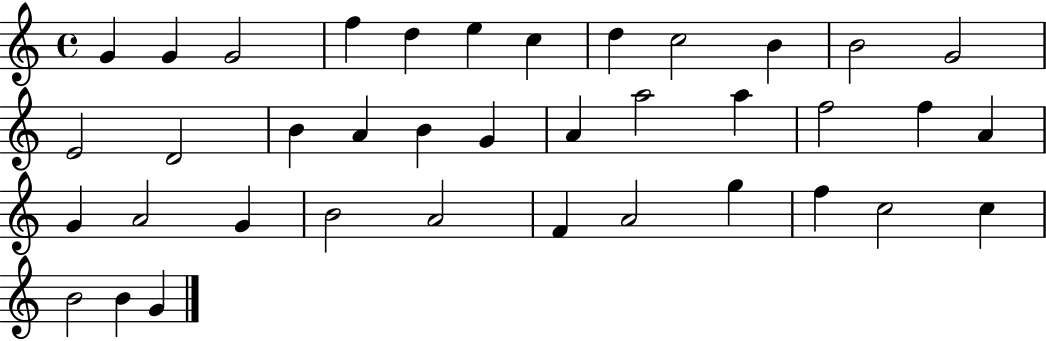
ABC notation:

X:1
T:
M:C
L:1/8
K:C
G2 G2 G4 | f2 d2 e2 c2 | d2 c4 B2 | B4 G4 |
E4 D4 | B2 A2 B2 G2 | A2 a4 a2 | f4 f2 A2 |
G2 A4 G2 | B4 A4 | F2 A4 g2 | f2 c4 c2 |
B4 B2 G2 |]